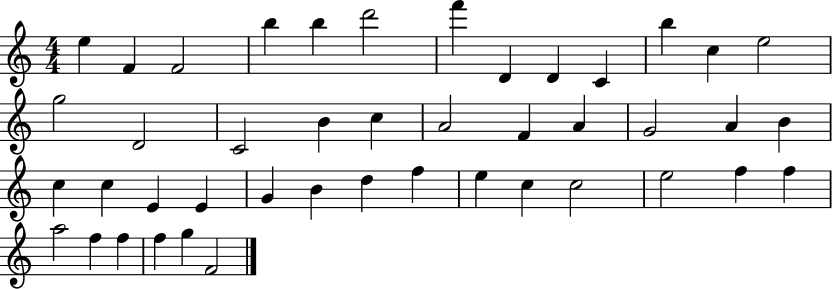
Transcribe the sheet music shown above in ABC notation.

X:1
T:
M:4/4
L:1/8
K:C
e2 F2 F4 | b2 b2 d'4 | f'2 D2 D2 C2 | b2 c2 e4 |
g4 D4 | C4 B2 c2 | A4 F2 A2 | G4 A2 B2 |
c2 c2 E2 E2 | G2 B2 d2 f2 | e2 c2 c4 | e4 f2 f2 |
a4 f2 f2 | f2 g2 F4 |]